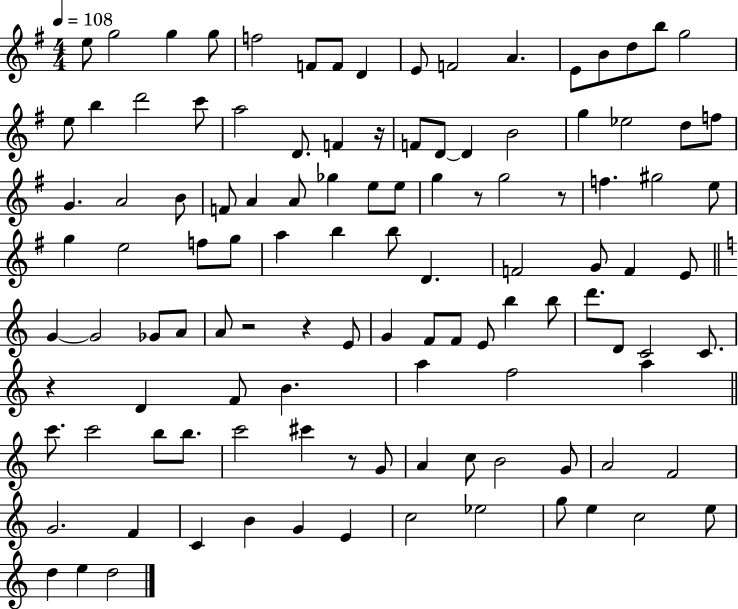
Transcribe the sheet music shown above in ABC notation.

X:1
T:
M:4/4
L:1/8
Q:1/4=108
K:G
e g4 g2 g | =f4 =F =F D2 | E =F4 A3 | E B d b g4 |
e b2 d'4 c' | a4 D3/2 =F2 z/2 | =F D- D2 B4 | g2 _e4 d =f |
G3 A4 B | =F A2 A _g2 e e | g2 z g4 z | =f3 ^g4 e |
g2 e4 =f g | a2 b2 b D3 | =F4 G =F2 E ||
K:C
G2- G4 _G A | A z4 z2 E | G2 F F E b2 b | d'3/2 D C4 C3/2 |
z2 D2 F B3 | a2 f4 a2 ||
K:C
c'3/2 c'4 b b3/2 | c'4 ^c'2 z G | A2 c B4 G | A4 F4 |
G6 F2 | C2 B2 G2 E2 | c4 _e4 | g e2 c4 e |
d2 e2 d4 |]